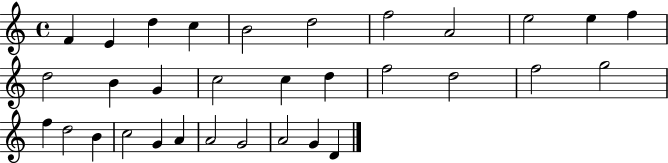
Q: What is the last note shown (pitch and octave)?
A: D4